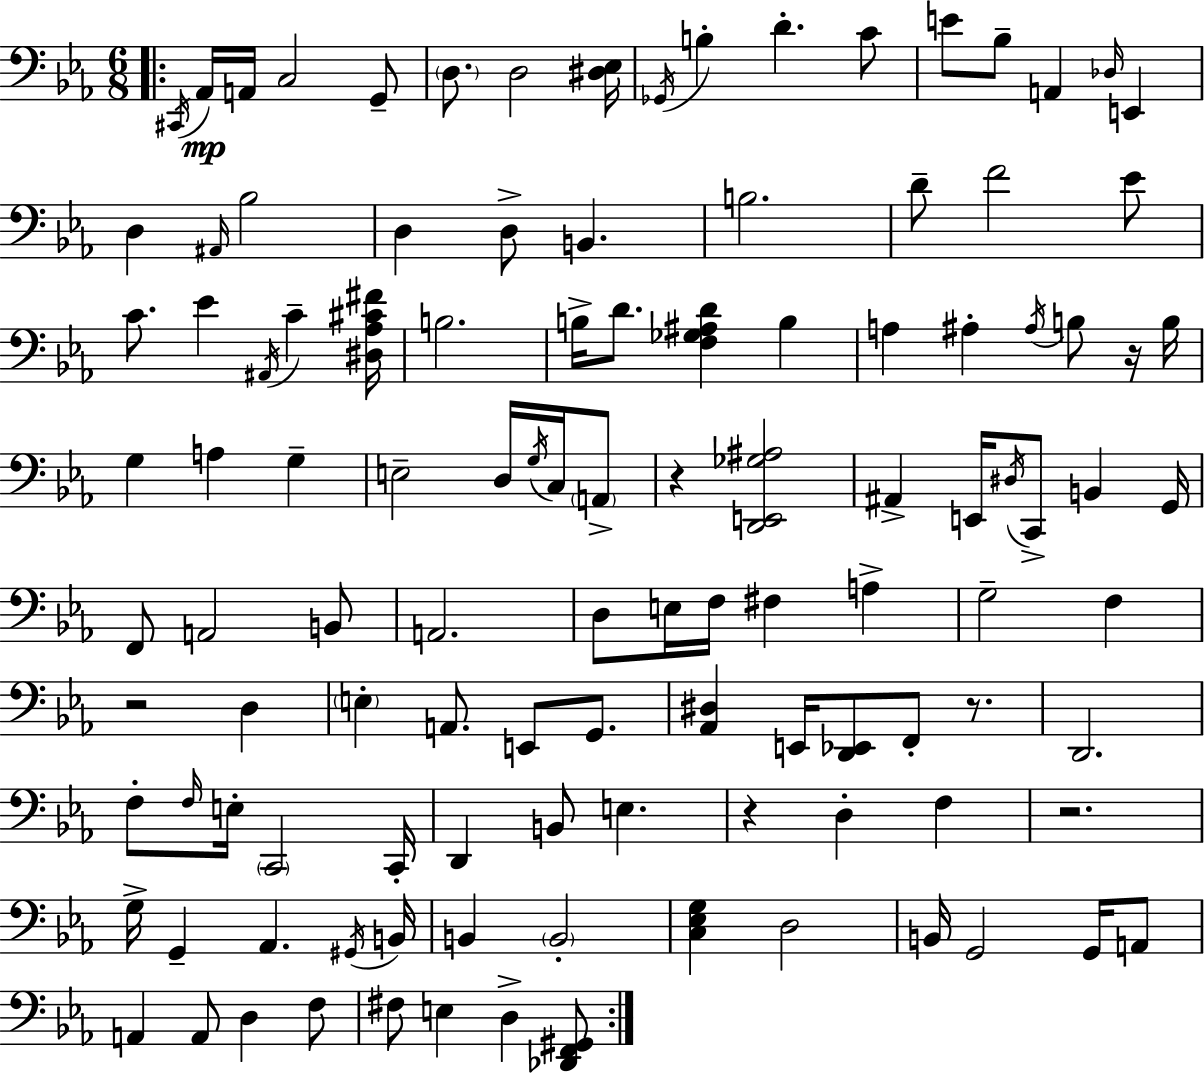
{
  \clef bass
  \numericTimeSignature
  \time 6/8
  \key c \minor
  \repeat volta 2 { \bar ".|:" \acciaccatura { cis,16 }\mp aes,16 a,16 c2 g,8-- | \parenthesize d8. d2 <dis ees>16 | \acciaccatura { ges,16 } b4-. d'4.-. c'8 | e'8 bes8-- a,4 \grace { des16 } e,4 | \break d4 \grace { ais,16 } bes2 | d4 d8-> b,4. | b2. | d'8-- f'2 ees'8 | \break c'8. ees'4 \acciaccatura { ais,16 } c'4-- <dis aes cis' fis'>16 | b2. | b16-> d'8. <f ges ais d'>4 b4 | a4 ais4-. \acciaccatura { ais16 } b8 r16 b16 | \break g4 a4 g4-- | e2-- d16 \acciaccatura { g16 } c16 \parenthesize a,8-> | r4 <d, e, ges ais>2 | ais,4-> e,16 \acciaccatura { dis16 } c,8-> b,4 g,16 | \break f,8 a,2 b,8 | a,2. | d8 e16 f16 fis4 a4-> | g2-- f4 | \break r2 d4 | \parenthesize e4-. a,8. e,8 g,8. | <aes, dis>4 e,16 <d, ees,>8 f,8-. r8. | d,2. | \break f8-. \grace { f16 } e16-. \parenthesize c,2 c,16-. | d,4 b,8 e4. | r4 d4-. f4 | r2. | \break g16-> g,4-- aes,4. \acciaccatura { gis,16 } b,16 | b,4 \parenthesize b,2-. | <c ees g>4 d2 | b,16 g,2 g,16 a,8 | \break a,4 a,8 d4 f8 | fis8 e4 d4-> <des, f, gis,>8 | }
}